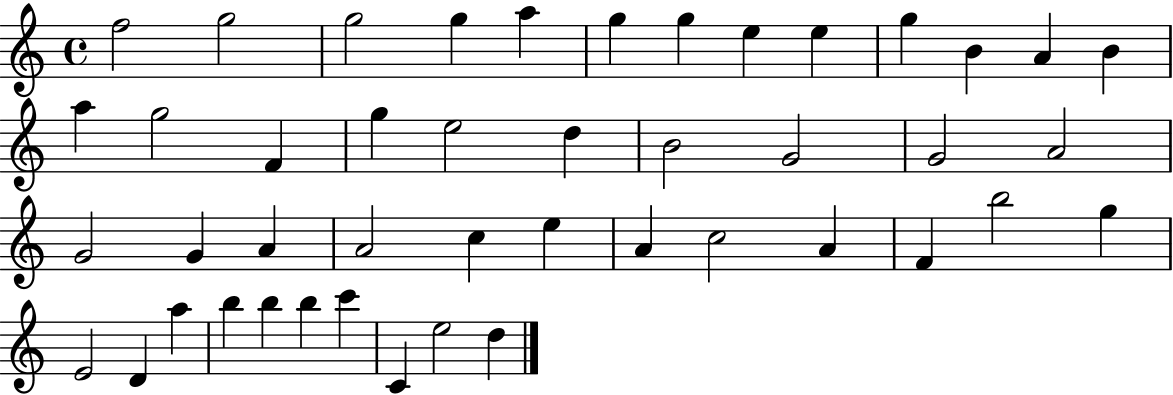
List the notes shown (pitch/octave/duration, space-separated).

F5/h G5/h G5/h G5/q A5/q G5/q G5/q E5/q E5/q G5/q B4/q A4/q B4/q A5/q G5/h F4/q G5/q E5/h D5/q B4/h G4/h G4/h A4/h G4/h G4/q A4/q A4/h C5/q E5/q A4/q C5/h A4/q F4/q B5/h G5/q E4/h D4/q A5/q B5/q B5/q B5/q C6/q C4/q E5/h D5/q